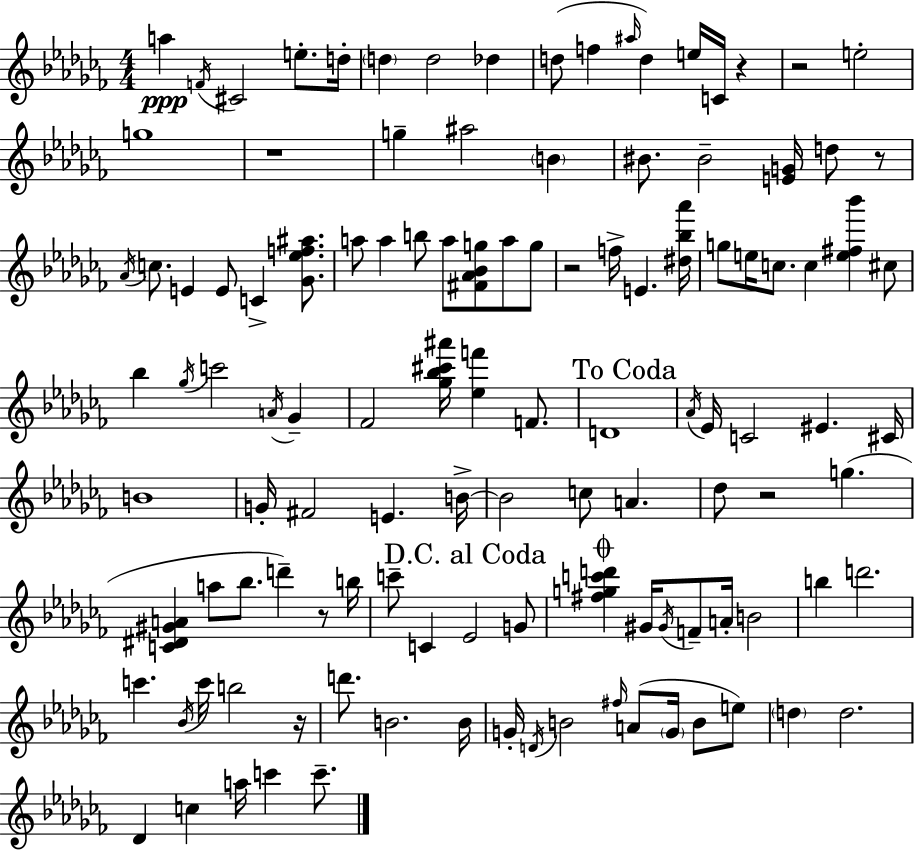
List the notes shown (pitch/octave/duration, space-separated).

A5/q {F4/s} C#4/h E5/e. D5/s D5/q D5/h Db5/q D5/e F5/q {A#5/s} D5/q E5/s C4/s R/q R/h E5/h G5/w R/w G5/q A#5/h B4/q B#4/e. B#4/h [E4,G4]/s D5/e R/e {Ab4/s} C5/e. E4/q E4/e C4/q [Gb4,Eb5,F5,A#5]/e. A5/e A5/q B5/e A5/e [F#4,Ab4,Bb4,G5]/e A5/e G5/e R/h F5/s E4/q. [D#5,Bb5,Ab6]/s G5/e E5/s C5/e. C5/q [E5,F#5,Bb6]/q C#5/e Bb5/q {Gb5/s} C6/h {A4/s} Gb4/q Fb4/h [Gb5,Bb5,C#6,A#6]/s [Eb5,F6]/q F4/e. D4/w {Ab4/s} Eb4/s C4/h E#4/q. C#4/s B4/w G4/s F#4/h E4/q. B4/s B4/h C5/e A4/q. Db5/e R/h G5/q. [C4,D#4,G#4,A4]/q A5/e Bb5/e. D6/q R/e B5/s C6/e C4/q Eb4/h G4/e [F#5,G5,C6,D6]/q G#4/s {G#4/s} F4/e A4/s B4/h B5/q D6/h. C6/q. {Bb4/s} C6/s B5/h R/s D6/e. B4/h. B4/s G4/s {D4/s} B4/h {F#5/s} A4/e G4/s B4/e E5/e D5/q D5/h. Db4/q C5/q A5/s C6/q C6/e.